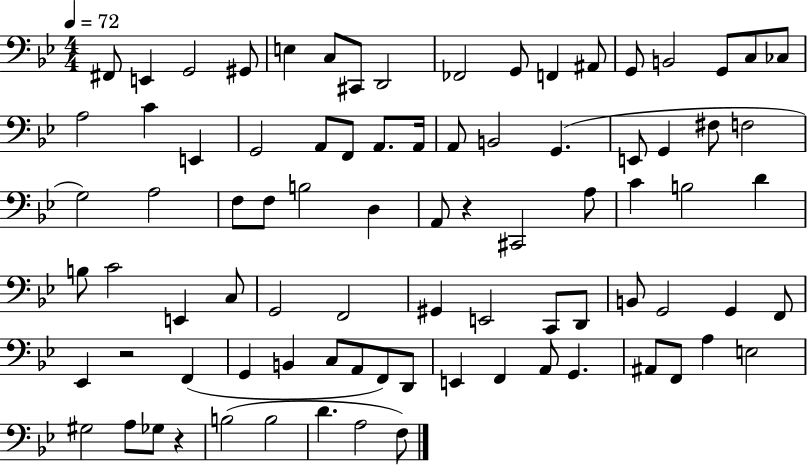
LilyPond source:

{
  \clef bass
  \numericTimeSignature
  \time 4/4
  \key bes \major
  \tempo 4 = 72
  fis,8 e,4 g,2 gis,8 | e4 c8 cis,8 d,2 | fes,2 g,8 f,4 ais,8 | g,8 b,2 g,8 c8 ces8 | \break a2 c'4 e,4 | g,2 a,8 f,8 a,8. a,16 | a,8 b,2 g,4.( | e,8 g,4 fis8 f2 | \break g2) a2 | f8 f8 b2 d4 | a,8 r4 cis,2 a8 | c'4 b2 d'4 | \break b8 c'2 e,4 c8 | g,2 f,2 | gis,4 e,2 c,8 d,8 | b,8 g,2 g,4 f,8 | \break ees,4 r2 f,4( | g,4 b,4 c8 a,8 f,8) d,8 | e,4 f,4 a,8 g,4. | ais,8 f,8 a4 e2 | \break gis2 a8 ges8 r4 | b2( b2 | d'4. a2 f8) | \bar "|."
}